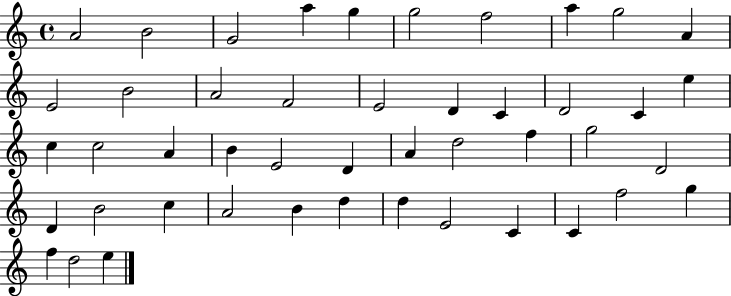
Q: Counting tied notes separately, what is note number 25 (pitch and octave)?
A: E4